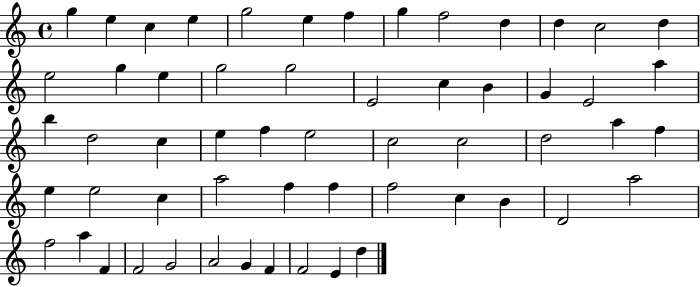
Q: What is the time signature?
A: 4/4